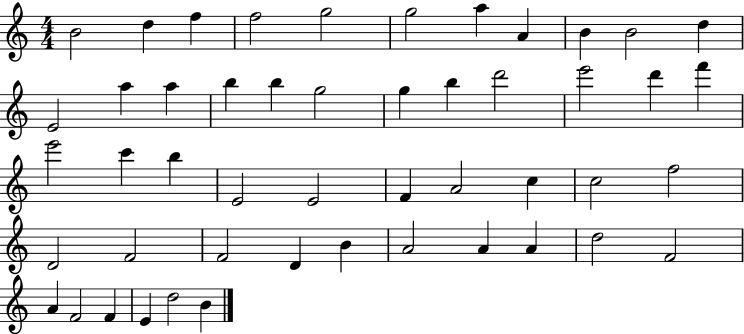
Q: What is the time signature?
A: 4/4